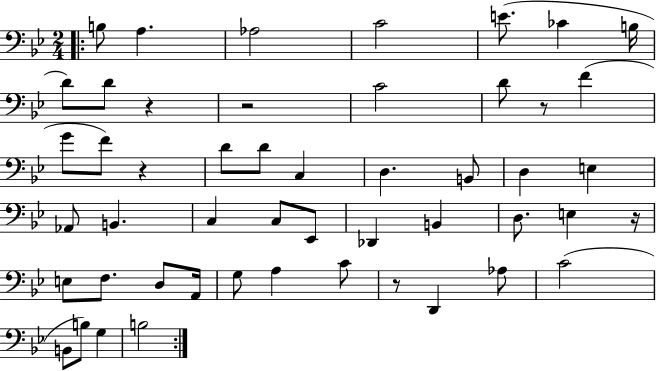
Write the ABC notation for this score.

X:1
T:
M:2/4
L:1/8
K:Bb clef=bass
|: =B, A,3 | _A,4 | C4 | (=E3/2 _C2 =B,/2 |
D) D z2 | z4 | C4 | D z (F2 |
G F) z2 | D D C,2 | D,3 =B,, | D,2 =E,2 |
_A,, =B,,3 | C,2 C, E,, | _D,,2 =B,,2 | D,3/2 =E,2 z/2 |
=E, F,3/2 D, A,,/2 | G, A,2 C | z D,,2 _A, | (C4 |
=B,, =B,) G,2 | =B,4 :|